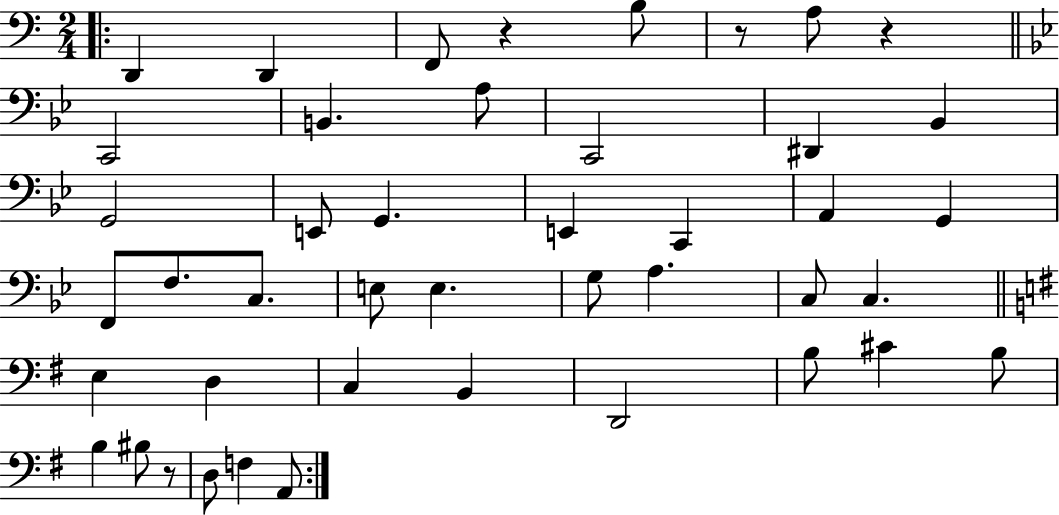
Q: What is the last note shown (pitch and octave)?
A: A2